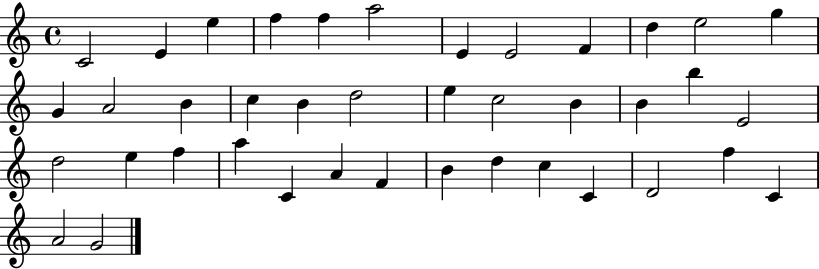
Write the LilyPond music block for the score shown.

{
  \clef treble
  \time 4/4
  \defaultTimeSignature
  \key c \major
  c'2 e'4 e''4 | f''4 f''4 a''2 | e'4 e'2 f'4 | d''4 e''2 g''4 | \break g'4 a'2 b'4 | c''4 b'4 d''2 | e''4 c''2 b'4 | b'4 b''4 e'2 | \break d''2 e''4 f''4 | a''4 c'4 a'4 f'4 | b'4 d''4 c''4 c'4 | d'2 f''4 c'4 | \break a'2 g'2 | \bar "|."
}